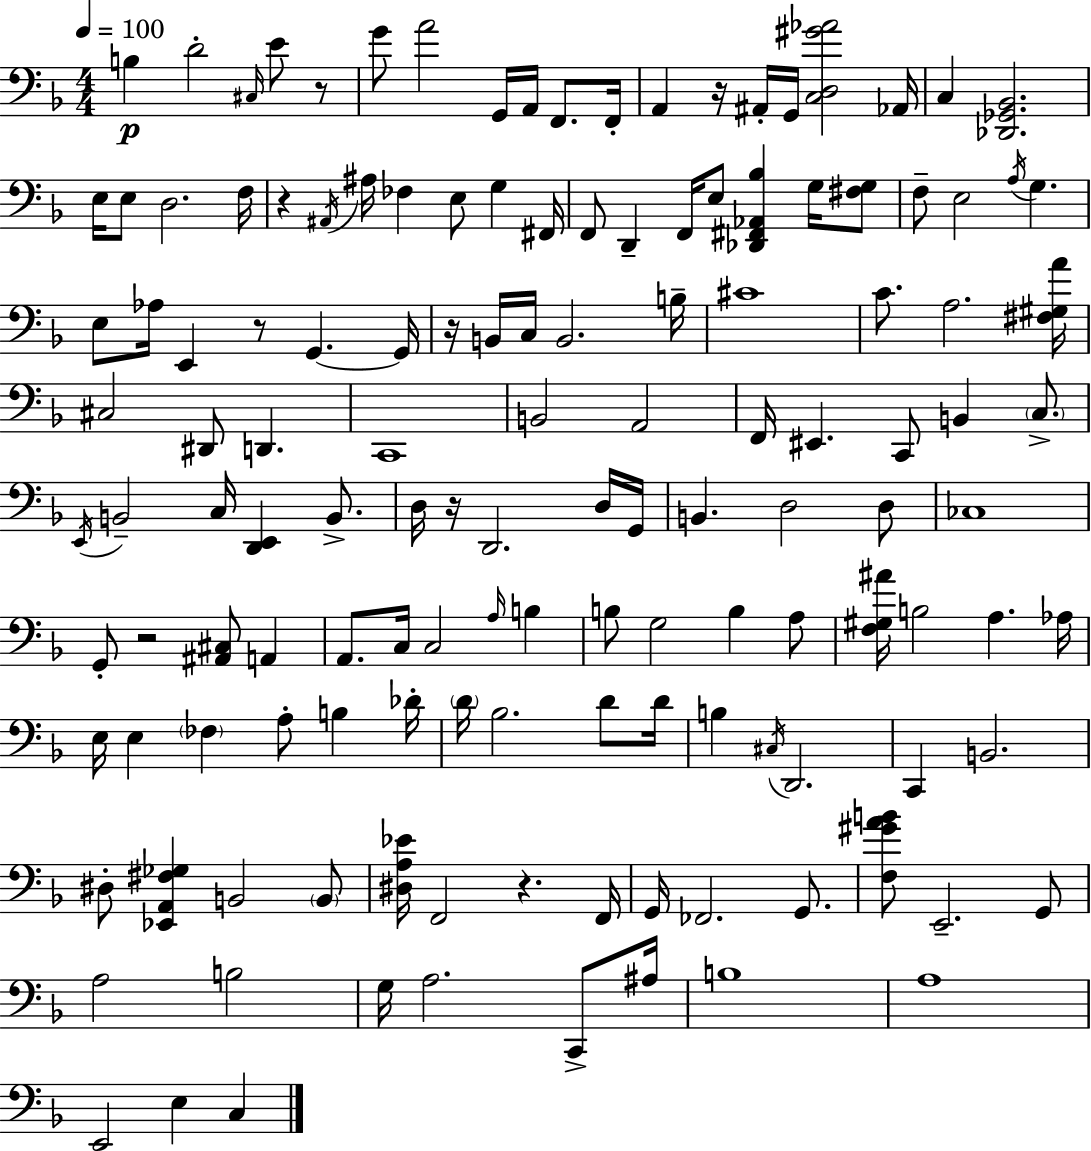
{
  \clef bass
  \numericTimeSignature
  \time 4/4
  \key f \major
  \tempo 4 = 100
  b4\p d'2-. \grace { cis16 } e'8 r8 | g'8 a'2 g,16 a,16 f,8. f,16-. | a,4 r16 ais,16-. g,16 <c d gis' aes'>2 aes,16 | c4 <des, ges, bes,>2. | \break e16 e8 d2. f16 | r4 \acciaccatura { ais,16 } ais16 fes4 e8 g4 fis,16 | f,8 d,4-- f,16 e8 <des, fis, aes, bes>4 g16 <fis g>8 | f8-- e2 \acciaccatura { a16 } g4. | \break e8 aes16 e,4 r8 g,4.~ g,16 | r16 b,16 c16 b,2. b16-- | cis'1 | c'8. a2. <fis gis a'>16 | \break cis2 dis,8 d,4. | c,1 | b,2 a,2 | f,16 eis,4. c,8 b,4 \parenthesize c8.-> | \break \acciaccatura { e,16 } b,2-- c16 <d, e,>4 b,8.-> | d16 r16 d,2. d16 g,16 | b,4. d2 d8 | ces1 | \break g,8-. r2 <ais, cis>8 a,4 | a,8. c16 c2 \grace { a16 } b4 | b8 g2 b4 a8 | <f gis ais'>16 b2 a4. aes16 | \break e16 e4 \parenthesize fes4 a8-. b4 des'16-. | \parenthesize d'16 bes2. d'8 d'16 | b4 \acciaccatura { cis16 } d,2. | c,4 b,2. | \break dis8-. <ees, a, fis ges>4 b,2 \parenthesize b,8 | <dis a ees'>16 f,2 r4. f,16 | g,16 fes,2. g,8. | <f gis' a' b'>8 e,2.-- g,8 | \break a2 b2 | g16 a2. c,8-> ais16 | b1 | a1 | \break e,2 e4 c4 | \bar "|."
}